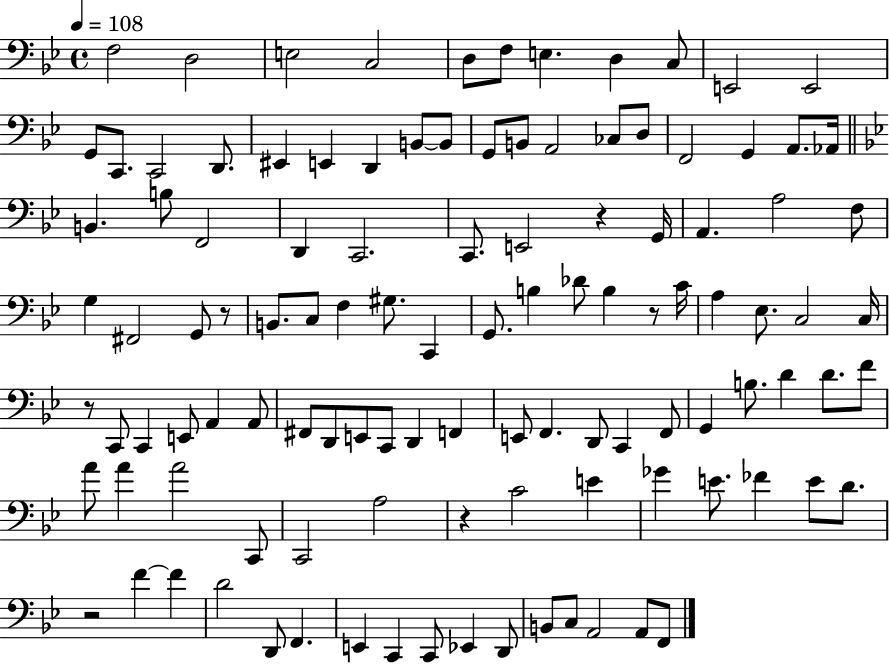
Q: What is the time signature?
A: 4/4